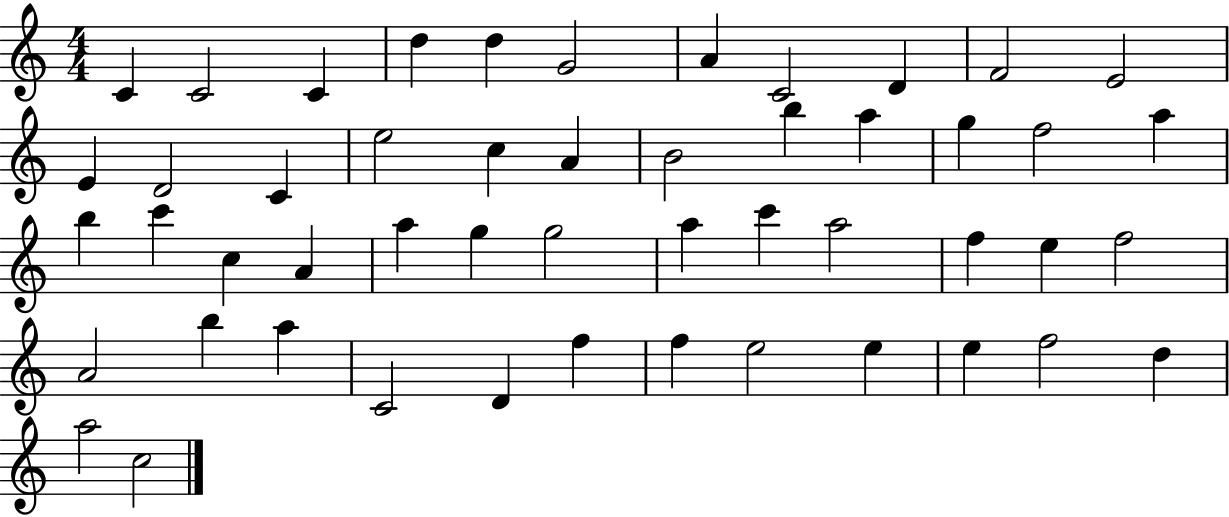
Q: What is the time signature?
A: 4/4